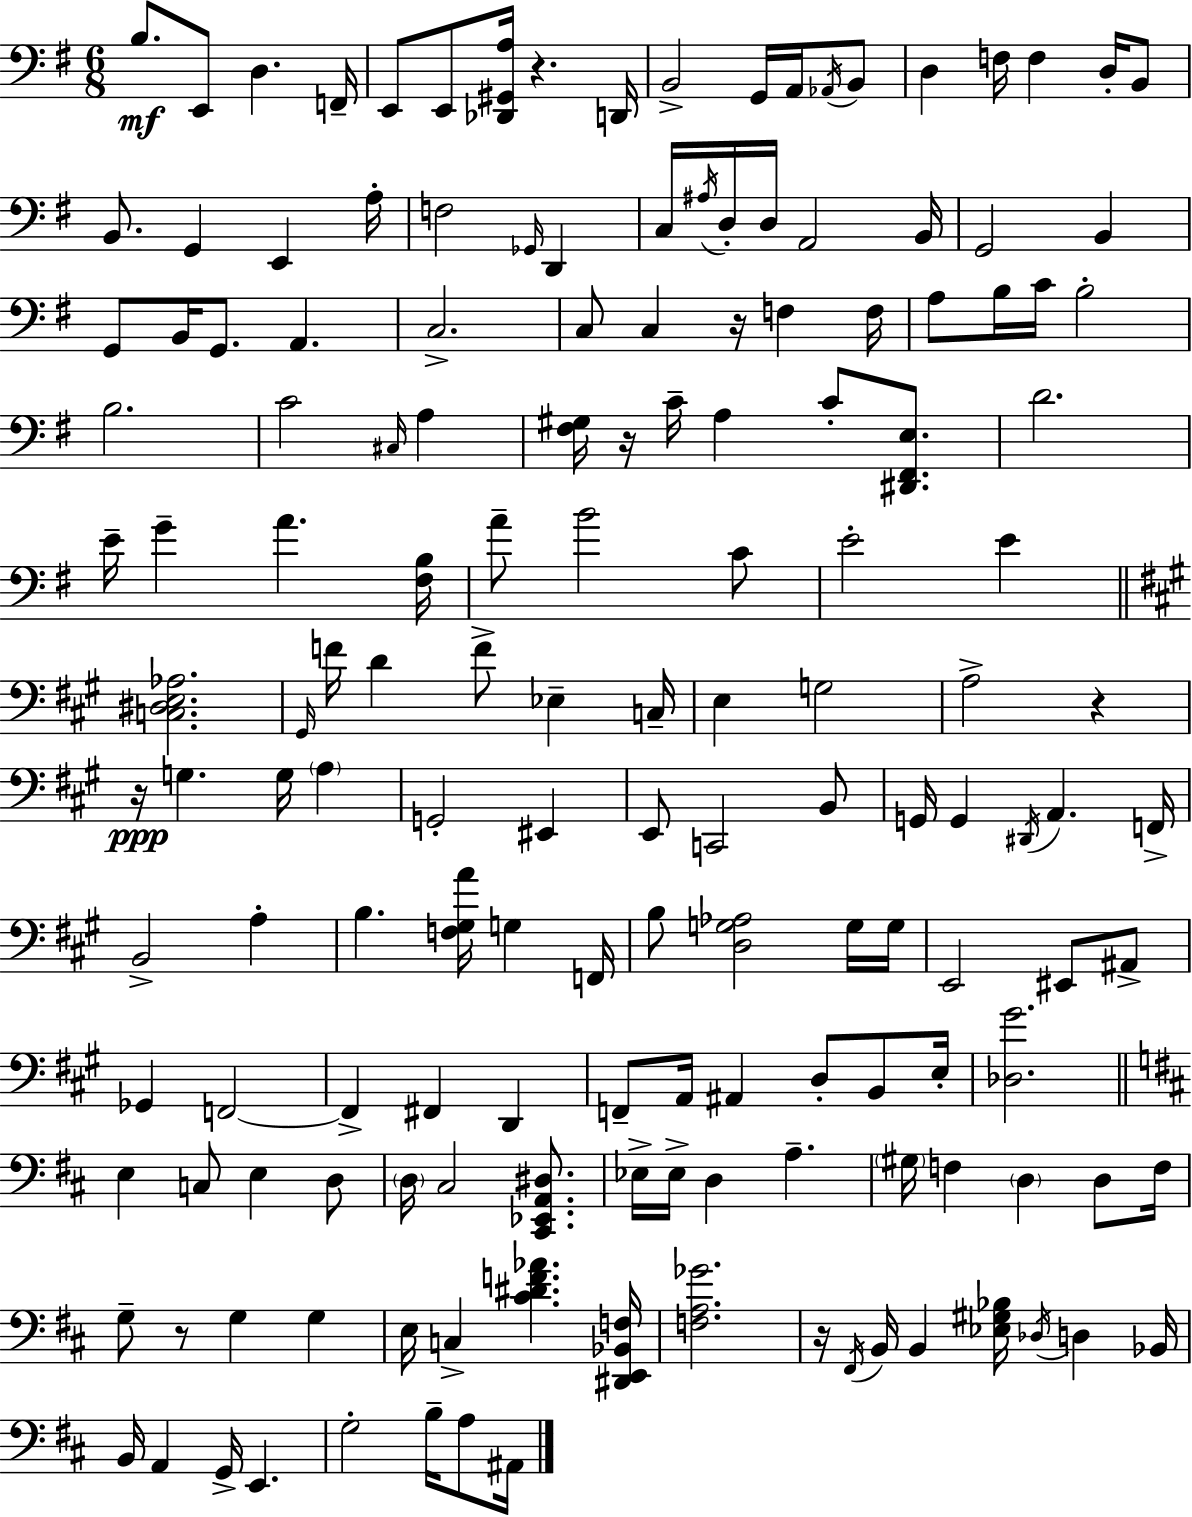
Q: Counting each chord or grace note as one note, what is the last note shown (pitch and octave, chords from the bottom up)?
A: A#2